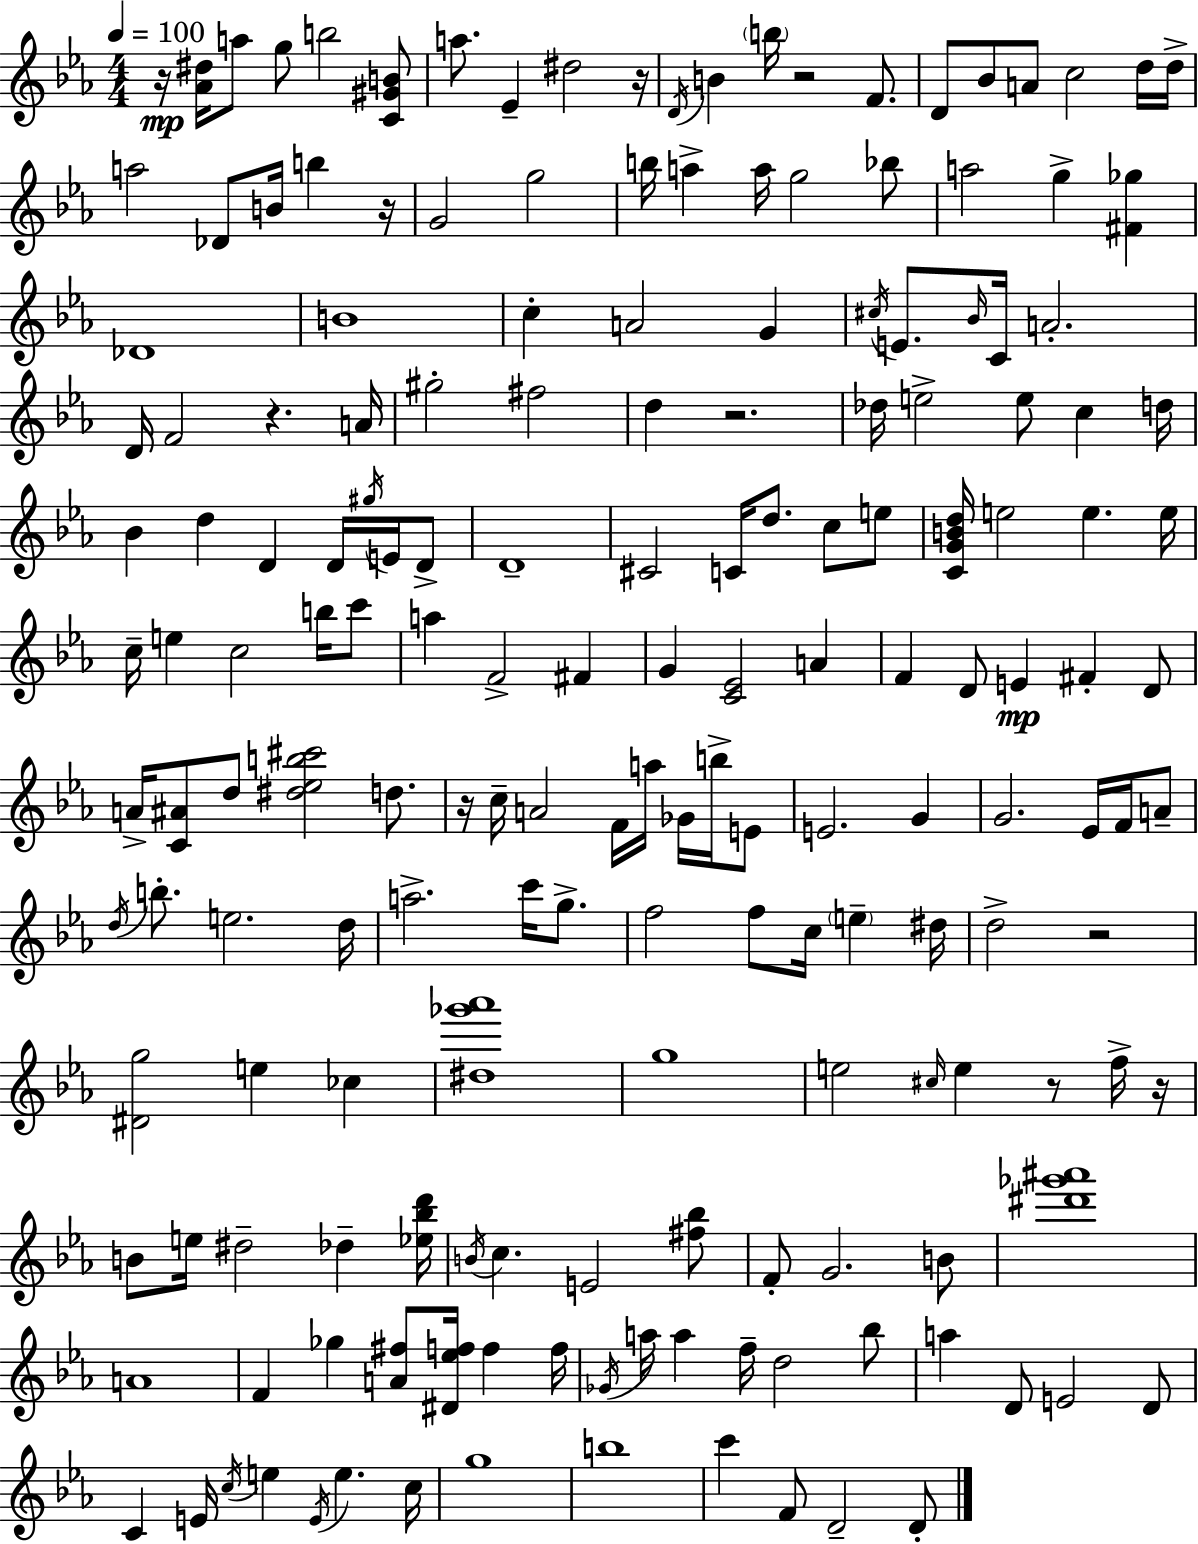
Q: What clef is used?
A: treble